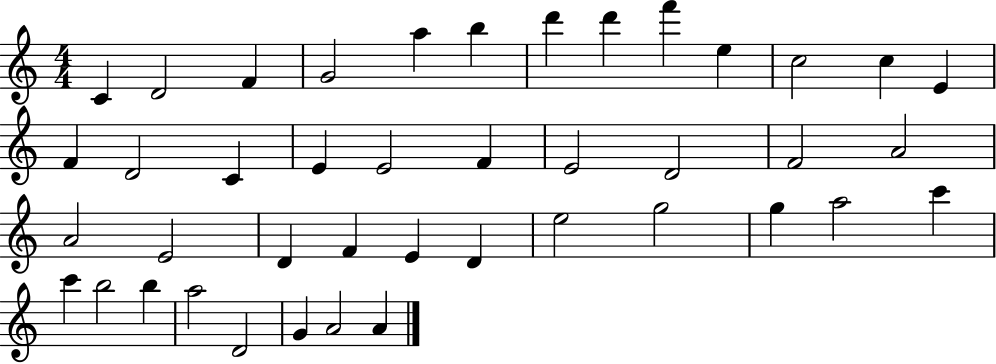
{
  \clef treble
  \numericTimeSignature
  \time 4/4
  \key c \major
  c'4 d'2 f'4 | g'2 a''4 b''4 | d'''4 d'''4 f'''4 e''4 | c''2 c''4 e'4 | \break f'4 d'2 c'4 | e'4 e'2 f'4 | e'2 d'2 | f'2 a'2 | \break a'2 e'2 | d'4 f'4 e'4 d'4 | e''2 g''2 | g''4 a''2 c'''4 | \break c'''4 b''2 b''4 | a''2 d'2 | g'4 a'2 a'4 | \bar "|."
}